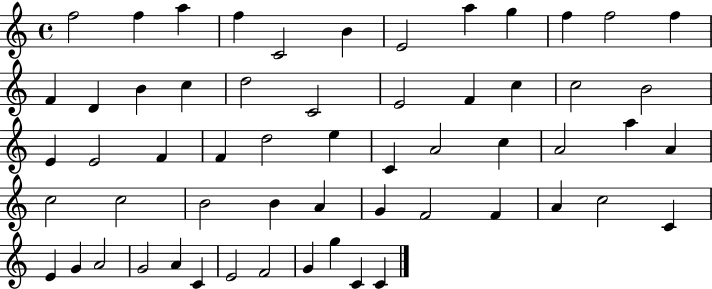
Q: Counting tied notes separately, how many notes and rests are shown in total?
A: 58